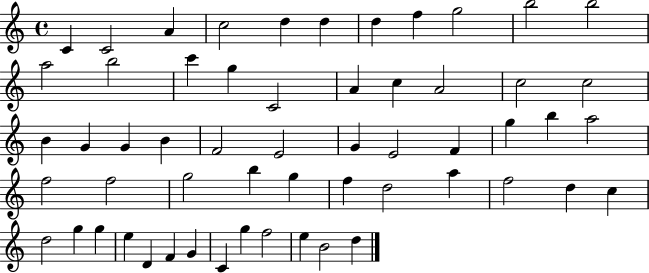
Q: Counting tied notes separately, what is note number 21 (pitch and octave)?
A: C5